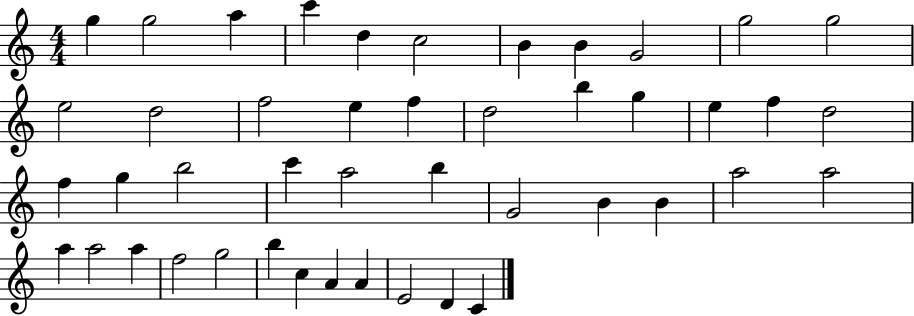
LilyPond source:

{
  \clef treble
  \numericTimeSignature
  \time 4/4
  \key c \major
  g''4 g''2 a''4 | c'''4 d''4 c''2 | b'4 b'4 g'2 | g''2 g''2 | \break e''2 d''2 | f''2 e''4 f''4 | d''2 b''4 g''4 | e''4 f''4 d''2 | \break f''4 g''4 b''2 | c'''4 a''2 b''4 | g'2 b'4 b'4 | a''2 a''2 | \break a''4 a''2 a''4 | f''2 g''2 | b''4 c''4 a'4 a'4 | e'2 d'4 c'4 | \break \bar "|."
}